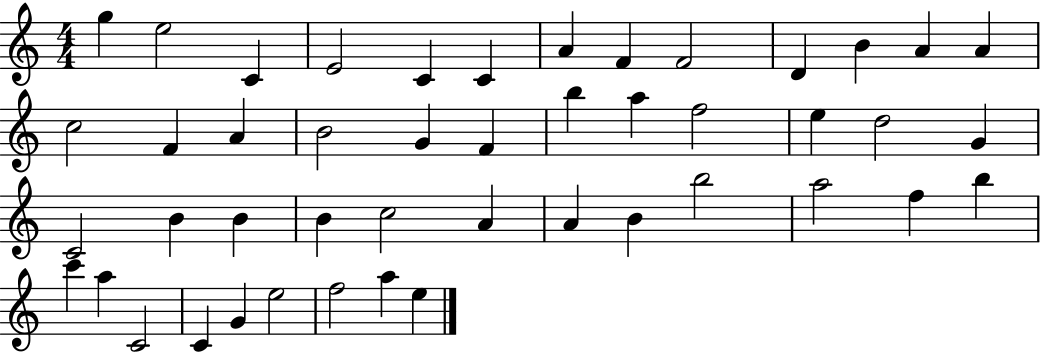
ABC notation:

X:1
T:
M:4/4
L:1/8
K:C
g2 e4 C2 | E4 C2 C2 | A2 F2 F4 | D2 B2 A2 A2 |
c4 F2 A2 | B4 G2 F2 | b2 a2 f4 | e2 d4 G2 |
C4 B2 B2 | B2 c4 A2 | A2 B2 b4 | a4 f2 b2 |
c'2 a2 C4 | C2 G2 e4 | f4 a2 e2 |]